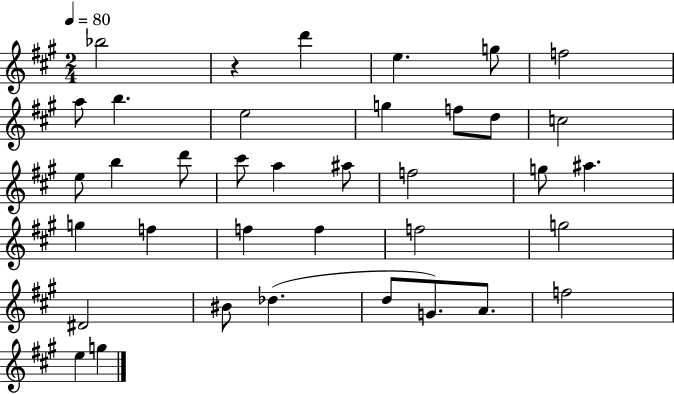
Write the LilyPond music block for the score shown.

{
  \clef treble
  \numericTimeSignature
  \time 2/4
  \key a \major
  \tempo 4 = 80
  bes''2 | r4 d'''4 | e''4. g''8 | f''2 | \break a''8 b''4. | e''2 | g''4 f''8 d''8 | c''2 | \break e''8 b''4 d'''8 | cis'''8 a''4 ais''8 | f''2 | g''8 ais''4. | \break g''4 f''4 | f''4 f''4 | f''2 | g''2 | \break dis'2 | bis'8 des''4.( | d''8 g'8.) a'8. | f''2 | \break e''4 g''4 | \bar "|."
}